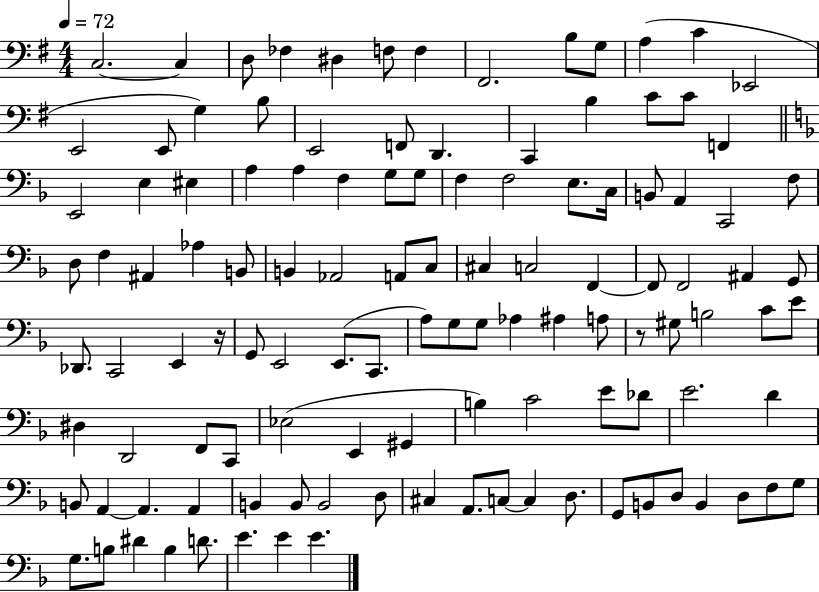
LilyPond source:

{
  \clef bass
  \numericTimeSignature
  \time 4/4
  \key g \major
  \tempo 4 = 72
  c2.~ c4 | d8 fes4 dis4 f8 f4 | fis,2. b8 g8 | a4( c'4 ees,2 | \break e,2 e,8 g4) b8 | e,2 f,8 d,4. | c,4 b4 c'8 c'8 f,4 | \bar "||" \break \key d \minor e,2 e4 eis4 | a4 a4 f4 g8 g8 | f4 f2 e8. c16 | b,8 a,4 c,2 f8 | \break d8 f4 ais,4 aes4 b,8 | b,4 aes,2 a,8 c8 | cis4 c2 f,4~ | f,8 f,2 ais,4 g,8 | \break des,8. c,2 e,4 r16 | g,8 e,2 e,8.( c,8. | a8) g8 g8 aes4 ais4 a8 | r8 gis8 b2 c'8 e'8 | \break dis4 d,2 f,8 c,8 | ees2( e,4 gis,4 | b4) c'2 e'8 des'8 | e'2. d'4 | \break b,8 a,4~ a,4. a,4 | b,4 b,8 b,2 d8 | cis4 a,8. c8~ c4 d8. | g,8 b,8 d8 b,4 d8 f8 g8 | \break g8. b8 dis'4 b4 d'8. | e'4. e'4 e'4. | \bar "|."
}